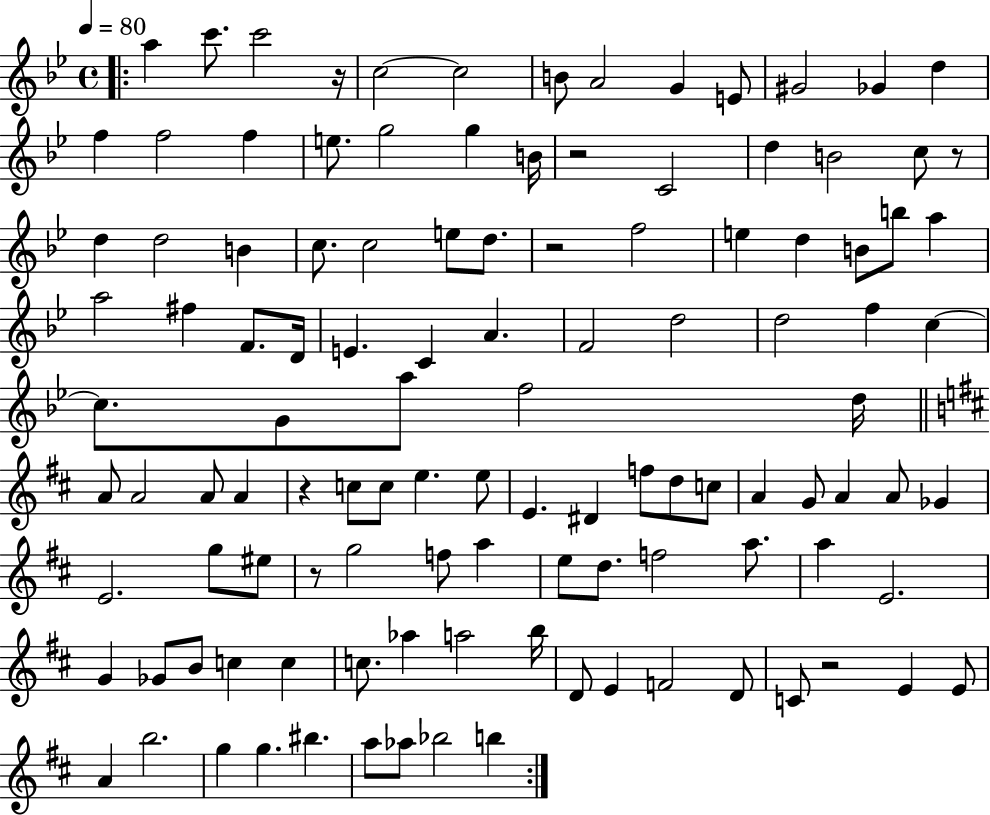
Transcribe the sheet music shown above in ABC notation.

X:1
T:
M:C
L:1/8
Q:1/4=80
K:Bb
|: a2 c'3/2 c'4 z/2 | c4- c4 | =B A4 G2 =E | ^G4 _G2 d2 |
f2 f4 f2 | =e3/2 g4 g2 =B/2 | z4 C4 | d2 =B4 c z |
d2 d4 =B2 | c3/2 c4 =e d3/2 | z4 f4 | =e2 d2 =B =b a2 |
a4 ^f2 =F3/2 D/2 | =E3 C2 A3 | F4 d4 | d4 f2 c2- |
c3/2 G a f4 d/2 ||
K:D
A A4 A A2 | z2 =c =c e3 e | E3 ^D2 =f =d =c | A2 G A2 A _G2 |
E6 g ^e | z g4 =f a2 | e d3/2 =f4 a3/2 | a2 E6 |
G2 _G B =c2 =c2 | =c3/2 _a2 =a4 b/2 | D E2 =F4 D | =C z4 E2 E |
A2 b6 | g2 g3 ^b3 | a _a _b4 =b2 :|